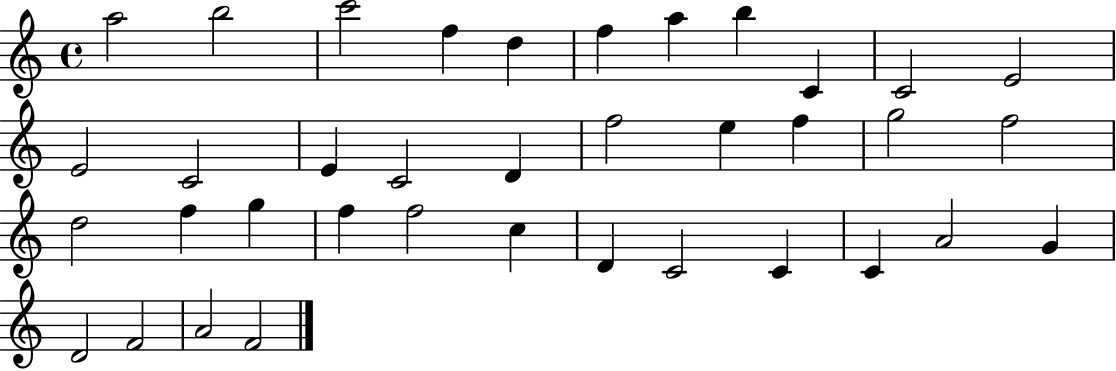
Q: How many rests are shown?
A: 0